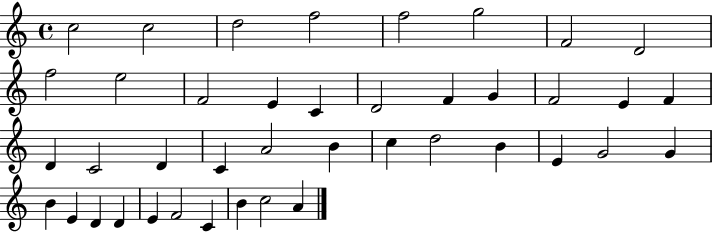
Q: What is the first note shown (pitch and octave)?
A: C5